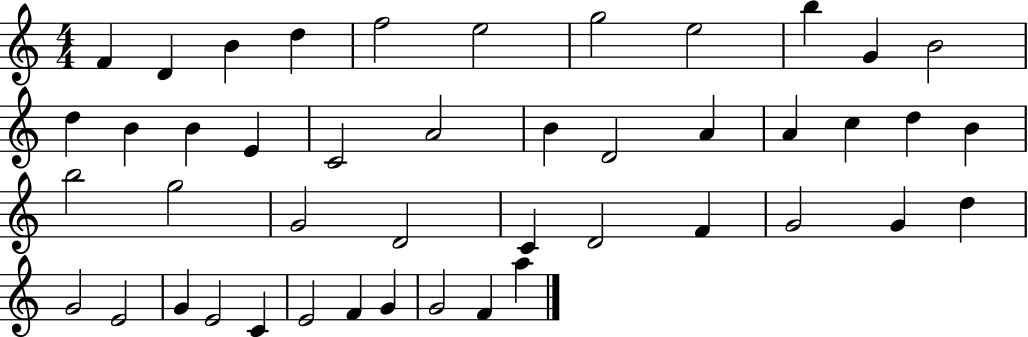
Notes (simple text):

F4/q D4/q B4/q D5/q F5/h E5/h G5/h E5/h B5/q G4/q B4/h D5/q B4/q B4/q E4/q C4/h A4/h B4/q D4/h A4/q A4/q C5/q D5/q B4/q B5/h G5/h G4/h D4/h C4/q D4/h F4/q G4/h G4/q D5/q G4/h E4/h G4/q E4/h C4/q E4/h F4/q G4/q G4/h F4/q A5/q